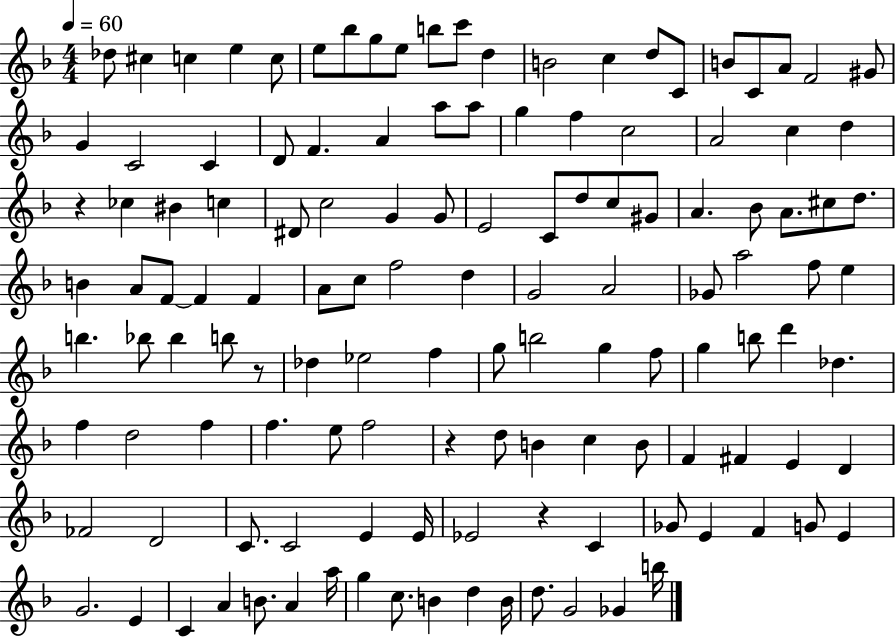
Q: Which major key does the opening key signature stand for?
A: F major